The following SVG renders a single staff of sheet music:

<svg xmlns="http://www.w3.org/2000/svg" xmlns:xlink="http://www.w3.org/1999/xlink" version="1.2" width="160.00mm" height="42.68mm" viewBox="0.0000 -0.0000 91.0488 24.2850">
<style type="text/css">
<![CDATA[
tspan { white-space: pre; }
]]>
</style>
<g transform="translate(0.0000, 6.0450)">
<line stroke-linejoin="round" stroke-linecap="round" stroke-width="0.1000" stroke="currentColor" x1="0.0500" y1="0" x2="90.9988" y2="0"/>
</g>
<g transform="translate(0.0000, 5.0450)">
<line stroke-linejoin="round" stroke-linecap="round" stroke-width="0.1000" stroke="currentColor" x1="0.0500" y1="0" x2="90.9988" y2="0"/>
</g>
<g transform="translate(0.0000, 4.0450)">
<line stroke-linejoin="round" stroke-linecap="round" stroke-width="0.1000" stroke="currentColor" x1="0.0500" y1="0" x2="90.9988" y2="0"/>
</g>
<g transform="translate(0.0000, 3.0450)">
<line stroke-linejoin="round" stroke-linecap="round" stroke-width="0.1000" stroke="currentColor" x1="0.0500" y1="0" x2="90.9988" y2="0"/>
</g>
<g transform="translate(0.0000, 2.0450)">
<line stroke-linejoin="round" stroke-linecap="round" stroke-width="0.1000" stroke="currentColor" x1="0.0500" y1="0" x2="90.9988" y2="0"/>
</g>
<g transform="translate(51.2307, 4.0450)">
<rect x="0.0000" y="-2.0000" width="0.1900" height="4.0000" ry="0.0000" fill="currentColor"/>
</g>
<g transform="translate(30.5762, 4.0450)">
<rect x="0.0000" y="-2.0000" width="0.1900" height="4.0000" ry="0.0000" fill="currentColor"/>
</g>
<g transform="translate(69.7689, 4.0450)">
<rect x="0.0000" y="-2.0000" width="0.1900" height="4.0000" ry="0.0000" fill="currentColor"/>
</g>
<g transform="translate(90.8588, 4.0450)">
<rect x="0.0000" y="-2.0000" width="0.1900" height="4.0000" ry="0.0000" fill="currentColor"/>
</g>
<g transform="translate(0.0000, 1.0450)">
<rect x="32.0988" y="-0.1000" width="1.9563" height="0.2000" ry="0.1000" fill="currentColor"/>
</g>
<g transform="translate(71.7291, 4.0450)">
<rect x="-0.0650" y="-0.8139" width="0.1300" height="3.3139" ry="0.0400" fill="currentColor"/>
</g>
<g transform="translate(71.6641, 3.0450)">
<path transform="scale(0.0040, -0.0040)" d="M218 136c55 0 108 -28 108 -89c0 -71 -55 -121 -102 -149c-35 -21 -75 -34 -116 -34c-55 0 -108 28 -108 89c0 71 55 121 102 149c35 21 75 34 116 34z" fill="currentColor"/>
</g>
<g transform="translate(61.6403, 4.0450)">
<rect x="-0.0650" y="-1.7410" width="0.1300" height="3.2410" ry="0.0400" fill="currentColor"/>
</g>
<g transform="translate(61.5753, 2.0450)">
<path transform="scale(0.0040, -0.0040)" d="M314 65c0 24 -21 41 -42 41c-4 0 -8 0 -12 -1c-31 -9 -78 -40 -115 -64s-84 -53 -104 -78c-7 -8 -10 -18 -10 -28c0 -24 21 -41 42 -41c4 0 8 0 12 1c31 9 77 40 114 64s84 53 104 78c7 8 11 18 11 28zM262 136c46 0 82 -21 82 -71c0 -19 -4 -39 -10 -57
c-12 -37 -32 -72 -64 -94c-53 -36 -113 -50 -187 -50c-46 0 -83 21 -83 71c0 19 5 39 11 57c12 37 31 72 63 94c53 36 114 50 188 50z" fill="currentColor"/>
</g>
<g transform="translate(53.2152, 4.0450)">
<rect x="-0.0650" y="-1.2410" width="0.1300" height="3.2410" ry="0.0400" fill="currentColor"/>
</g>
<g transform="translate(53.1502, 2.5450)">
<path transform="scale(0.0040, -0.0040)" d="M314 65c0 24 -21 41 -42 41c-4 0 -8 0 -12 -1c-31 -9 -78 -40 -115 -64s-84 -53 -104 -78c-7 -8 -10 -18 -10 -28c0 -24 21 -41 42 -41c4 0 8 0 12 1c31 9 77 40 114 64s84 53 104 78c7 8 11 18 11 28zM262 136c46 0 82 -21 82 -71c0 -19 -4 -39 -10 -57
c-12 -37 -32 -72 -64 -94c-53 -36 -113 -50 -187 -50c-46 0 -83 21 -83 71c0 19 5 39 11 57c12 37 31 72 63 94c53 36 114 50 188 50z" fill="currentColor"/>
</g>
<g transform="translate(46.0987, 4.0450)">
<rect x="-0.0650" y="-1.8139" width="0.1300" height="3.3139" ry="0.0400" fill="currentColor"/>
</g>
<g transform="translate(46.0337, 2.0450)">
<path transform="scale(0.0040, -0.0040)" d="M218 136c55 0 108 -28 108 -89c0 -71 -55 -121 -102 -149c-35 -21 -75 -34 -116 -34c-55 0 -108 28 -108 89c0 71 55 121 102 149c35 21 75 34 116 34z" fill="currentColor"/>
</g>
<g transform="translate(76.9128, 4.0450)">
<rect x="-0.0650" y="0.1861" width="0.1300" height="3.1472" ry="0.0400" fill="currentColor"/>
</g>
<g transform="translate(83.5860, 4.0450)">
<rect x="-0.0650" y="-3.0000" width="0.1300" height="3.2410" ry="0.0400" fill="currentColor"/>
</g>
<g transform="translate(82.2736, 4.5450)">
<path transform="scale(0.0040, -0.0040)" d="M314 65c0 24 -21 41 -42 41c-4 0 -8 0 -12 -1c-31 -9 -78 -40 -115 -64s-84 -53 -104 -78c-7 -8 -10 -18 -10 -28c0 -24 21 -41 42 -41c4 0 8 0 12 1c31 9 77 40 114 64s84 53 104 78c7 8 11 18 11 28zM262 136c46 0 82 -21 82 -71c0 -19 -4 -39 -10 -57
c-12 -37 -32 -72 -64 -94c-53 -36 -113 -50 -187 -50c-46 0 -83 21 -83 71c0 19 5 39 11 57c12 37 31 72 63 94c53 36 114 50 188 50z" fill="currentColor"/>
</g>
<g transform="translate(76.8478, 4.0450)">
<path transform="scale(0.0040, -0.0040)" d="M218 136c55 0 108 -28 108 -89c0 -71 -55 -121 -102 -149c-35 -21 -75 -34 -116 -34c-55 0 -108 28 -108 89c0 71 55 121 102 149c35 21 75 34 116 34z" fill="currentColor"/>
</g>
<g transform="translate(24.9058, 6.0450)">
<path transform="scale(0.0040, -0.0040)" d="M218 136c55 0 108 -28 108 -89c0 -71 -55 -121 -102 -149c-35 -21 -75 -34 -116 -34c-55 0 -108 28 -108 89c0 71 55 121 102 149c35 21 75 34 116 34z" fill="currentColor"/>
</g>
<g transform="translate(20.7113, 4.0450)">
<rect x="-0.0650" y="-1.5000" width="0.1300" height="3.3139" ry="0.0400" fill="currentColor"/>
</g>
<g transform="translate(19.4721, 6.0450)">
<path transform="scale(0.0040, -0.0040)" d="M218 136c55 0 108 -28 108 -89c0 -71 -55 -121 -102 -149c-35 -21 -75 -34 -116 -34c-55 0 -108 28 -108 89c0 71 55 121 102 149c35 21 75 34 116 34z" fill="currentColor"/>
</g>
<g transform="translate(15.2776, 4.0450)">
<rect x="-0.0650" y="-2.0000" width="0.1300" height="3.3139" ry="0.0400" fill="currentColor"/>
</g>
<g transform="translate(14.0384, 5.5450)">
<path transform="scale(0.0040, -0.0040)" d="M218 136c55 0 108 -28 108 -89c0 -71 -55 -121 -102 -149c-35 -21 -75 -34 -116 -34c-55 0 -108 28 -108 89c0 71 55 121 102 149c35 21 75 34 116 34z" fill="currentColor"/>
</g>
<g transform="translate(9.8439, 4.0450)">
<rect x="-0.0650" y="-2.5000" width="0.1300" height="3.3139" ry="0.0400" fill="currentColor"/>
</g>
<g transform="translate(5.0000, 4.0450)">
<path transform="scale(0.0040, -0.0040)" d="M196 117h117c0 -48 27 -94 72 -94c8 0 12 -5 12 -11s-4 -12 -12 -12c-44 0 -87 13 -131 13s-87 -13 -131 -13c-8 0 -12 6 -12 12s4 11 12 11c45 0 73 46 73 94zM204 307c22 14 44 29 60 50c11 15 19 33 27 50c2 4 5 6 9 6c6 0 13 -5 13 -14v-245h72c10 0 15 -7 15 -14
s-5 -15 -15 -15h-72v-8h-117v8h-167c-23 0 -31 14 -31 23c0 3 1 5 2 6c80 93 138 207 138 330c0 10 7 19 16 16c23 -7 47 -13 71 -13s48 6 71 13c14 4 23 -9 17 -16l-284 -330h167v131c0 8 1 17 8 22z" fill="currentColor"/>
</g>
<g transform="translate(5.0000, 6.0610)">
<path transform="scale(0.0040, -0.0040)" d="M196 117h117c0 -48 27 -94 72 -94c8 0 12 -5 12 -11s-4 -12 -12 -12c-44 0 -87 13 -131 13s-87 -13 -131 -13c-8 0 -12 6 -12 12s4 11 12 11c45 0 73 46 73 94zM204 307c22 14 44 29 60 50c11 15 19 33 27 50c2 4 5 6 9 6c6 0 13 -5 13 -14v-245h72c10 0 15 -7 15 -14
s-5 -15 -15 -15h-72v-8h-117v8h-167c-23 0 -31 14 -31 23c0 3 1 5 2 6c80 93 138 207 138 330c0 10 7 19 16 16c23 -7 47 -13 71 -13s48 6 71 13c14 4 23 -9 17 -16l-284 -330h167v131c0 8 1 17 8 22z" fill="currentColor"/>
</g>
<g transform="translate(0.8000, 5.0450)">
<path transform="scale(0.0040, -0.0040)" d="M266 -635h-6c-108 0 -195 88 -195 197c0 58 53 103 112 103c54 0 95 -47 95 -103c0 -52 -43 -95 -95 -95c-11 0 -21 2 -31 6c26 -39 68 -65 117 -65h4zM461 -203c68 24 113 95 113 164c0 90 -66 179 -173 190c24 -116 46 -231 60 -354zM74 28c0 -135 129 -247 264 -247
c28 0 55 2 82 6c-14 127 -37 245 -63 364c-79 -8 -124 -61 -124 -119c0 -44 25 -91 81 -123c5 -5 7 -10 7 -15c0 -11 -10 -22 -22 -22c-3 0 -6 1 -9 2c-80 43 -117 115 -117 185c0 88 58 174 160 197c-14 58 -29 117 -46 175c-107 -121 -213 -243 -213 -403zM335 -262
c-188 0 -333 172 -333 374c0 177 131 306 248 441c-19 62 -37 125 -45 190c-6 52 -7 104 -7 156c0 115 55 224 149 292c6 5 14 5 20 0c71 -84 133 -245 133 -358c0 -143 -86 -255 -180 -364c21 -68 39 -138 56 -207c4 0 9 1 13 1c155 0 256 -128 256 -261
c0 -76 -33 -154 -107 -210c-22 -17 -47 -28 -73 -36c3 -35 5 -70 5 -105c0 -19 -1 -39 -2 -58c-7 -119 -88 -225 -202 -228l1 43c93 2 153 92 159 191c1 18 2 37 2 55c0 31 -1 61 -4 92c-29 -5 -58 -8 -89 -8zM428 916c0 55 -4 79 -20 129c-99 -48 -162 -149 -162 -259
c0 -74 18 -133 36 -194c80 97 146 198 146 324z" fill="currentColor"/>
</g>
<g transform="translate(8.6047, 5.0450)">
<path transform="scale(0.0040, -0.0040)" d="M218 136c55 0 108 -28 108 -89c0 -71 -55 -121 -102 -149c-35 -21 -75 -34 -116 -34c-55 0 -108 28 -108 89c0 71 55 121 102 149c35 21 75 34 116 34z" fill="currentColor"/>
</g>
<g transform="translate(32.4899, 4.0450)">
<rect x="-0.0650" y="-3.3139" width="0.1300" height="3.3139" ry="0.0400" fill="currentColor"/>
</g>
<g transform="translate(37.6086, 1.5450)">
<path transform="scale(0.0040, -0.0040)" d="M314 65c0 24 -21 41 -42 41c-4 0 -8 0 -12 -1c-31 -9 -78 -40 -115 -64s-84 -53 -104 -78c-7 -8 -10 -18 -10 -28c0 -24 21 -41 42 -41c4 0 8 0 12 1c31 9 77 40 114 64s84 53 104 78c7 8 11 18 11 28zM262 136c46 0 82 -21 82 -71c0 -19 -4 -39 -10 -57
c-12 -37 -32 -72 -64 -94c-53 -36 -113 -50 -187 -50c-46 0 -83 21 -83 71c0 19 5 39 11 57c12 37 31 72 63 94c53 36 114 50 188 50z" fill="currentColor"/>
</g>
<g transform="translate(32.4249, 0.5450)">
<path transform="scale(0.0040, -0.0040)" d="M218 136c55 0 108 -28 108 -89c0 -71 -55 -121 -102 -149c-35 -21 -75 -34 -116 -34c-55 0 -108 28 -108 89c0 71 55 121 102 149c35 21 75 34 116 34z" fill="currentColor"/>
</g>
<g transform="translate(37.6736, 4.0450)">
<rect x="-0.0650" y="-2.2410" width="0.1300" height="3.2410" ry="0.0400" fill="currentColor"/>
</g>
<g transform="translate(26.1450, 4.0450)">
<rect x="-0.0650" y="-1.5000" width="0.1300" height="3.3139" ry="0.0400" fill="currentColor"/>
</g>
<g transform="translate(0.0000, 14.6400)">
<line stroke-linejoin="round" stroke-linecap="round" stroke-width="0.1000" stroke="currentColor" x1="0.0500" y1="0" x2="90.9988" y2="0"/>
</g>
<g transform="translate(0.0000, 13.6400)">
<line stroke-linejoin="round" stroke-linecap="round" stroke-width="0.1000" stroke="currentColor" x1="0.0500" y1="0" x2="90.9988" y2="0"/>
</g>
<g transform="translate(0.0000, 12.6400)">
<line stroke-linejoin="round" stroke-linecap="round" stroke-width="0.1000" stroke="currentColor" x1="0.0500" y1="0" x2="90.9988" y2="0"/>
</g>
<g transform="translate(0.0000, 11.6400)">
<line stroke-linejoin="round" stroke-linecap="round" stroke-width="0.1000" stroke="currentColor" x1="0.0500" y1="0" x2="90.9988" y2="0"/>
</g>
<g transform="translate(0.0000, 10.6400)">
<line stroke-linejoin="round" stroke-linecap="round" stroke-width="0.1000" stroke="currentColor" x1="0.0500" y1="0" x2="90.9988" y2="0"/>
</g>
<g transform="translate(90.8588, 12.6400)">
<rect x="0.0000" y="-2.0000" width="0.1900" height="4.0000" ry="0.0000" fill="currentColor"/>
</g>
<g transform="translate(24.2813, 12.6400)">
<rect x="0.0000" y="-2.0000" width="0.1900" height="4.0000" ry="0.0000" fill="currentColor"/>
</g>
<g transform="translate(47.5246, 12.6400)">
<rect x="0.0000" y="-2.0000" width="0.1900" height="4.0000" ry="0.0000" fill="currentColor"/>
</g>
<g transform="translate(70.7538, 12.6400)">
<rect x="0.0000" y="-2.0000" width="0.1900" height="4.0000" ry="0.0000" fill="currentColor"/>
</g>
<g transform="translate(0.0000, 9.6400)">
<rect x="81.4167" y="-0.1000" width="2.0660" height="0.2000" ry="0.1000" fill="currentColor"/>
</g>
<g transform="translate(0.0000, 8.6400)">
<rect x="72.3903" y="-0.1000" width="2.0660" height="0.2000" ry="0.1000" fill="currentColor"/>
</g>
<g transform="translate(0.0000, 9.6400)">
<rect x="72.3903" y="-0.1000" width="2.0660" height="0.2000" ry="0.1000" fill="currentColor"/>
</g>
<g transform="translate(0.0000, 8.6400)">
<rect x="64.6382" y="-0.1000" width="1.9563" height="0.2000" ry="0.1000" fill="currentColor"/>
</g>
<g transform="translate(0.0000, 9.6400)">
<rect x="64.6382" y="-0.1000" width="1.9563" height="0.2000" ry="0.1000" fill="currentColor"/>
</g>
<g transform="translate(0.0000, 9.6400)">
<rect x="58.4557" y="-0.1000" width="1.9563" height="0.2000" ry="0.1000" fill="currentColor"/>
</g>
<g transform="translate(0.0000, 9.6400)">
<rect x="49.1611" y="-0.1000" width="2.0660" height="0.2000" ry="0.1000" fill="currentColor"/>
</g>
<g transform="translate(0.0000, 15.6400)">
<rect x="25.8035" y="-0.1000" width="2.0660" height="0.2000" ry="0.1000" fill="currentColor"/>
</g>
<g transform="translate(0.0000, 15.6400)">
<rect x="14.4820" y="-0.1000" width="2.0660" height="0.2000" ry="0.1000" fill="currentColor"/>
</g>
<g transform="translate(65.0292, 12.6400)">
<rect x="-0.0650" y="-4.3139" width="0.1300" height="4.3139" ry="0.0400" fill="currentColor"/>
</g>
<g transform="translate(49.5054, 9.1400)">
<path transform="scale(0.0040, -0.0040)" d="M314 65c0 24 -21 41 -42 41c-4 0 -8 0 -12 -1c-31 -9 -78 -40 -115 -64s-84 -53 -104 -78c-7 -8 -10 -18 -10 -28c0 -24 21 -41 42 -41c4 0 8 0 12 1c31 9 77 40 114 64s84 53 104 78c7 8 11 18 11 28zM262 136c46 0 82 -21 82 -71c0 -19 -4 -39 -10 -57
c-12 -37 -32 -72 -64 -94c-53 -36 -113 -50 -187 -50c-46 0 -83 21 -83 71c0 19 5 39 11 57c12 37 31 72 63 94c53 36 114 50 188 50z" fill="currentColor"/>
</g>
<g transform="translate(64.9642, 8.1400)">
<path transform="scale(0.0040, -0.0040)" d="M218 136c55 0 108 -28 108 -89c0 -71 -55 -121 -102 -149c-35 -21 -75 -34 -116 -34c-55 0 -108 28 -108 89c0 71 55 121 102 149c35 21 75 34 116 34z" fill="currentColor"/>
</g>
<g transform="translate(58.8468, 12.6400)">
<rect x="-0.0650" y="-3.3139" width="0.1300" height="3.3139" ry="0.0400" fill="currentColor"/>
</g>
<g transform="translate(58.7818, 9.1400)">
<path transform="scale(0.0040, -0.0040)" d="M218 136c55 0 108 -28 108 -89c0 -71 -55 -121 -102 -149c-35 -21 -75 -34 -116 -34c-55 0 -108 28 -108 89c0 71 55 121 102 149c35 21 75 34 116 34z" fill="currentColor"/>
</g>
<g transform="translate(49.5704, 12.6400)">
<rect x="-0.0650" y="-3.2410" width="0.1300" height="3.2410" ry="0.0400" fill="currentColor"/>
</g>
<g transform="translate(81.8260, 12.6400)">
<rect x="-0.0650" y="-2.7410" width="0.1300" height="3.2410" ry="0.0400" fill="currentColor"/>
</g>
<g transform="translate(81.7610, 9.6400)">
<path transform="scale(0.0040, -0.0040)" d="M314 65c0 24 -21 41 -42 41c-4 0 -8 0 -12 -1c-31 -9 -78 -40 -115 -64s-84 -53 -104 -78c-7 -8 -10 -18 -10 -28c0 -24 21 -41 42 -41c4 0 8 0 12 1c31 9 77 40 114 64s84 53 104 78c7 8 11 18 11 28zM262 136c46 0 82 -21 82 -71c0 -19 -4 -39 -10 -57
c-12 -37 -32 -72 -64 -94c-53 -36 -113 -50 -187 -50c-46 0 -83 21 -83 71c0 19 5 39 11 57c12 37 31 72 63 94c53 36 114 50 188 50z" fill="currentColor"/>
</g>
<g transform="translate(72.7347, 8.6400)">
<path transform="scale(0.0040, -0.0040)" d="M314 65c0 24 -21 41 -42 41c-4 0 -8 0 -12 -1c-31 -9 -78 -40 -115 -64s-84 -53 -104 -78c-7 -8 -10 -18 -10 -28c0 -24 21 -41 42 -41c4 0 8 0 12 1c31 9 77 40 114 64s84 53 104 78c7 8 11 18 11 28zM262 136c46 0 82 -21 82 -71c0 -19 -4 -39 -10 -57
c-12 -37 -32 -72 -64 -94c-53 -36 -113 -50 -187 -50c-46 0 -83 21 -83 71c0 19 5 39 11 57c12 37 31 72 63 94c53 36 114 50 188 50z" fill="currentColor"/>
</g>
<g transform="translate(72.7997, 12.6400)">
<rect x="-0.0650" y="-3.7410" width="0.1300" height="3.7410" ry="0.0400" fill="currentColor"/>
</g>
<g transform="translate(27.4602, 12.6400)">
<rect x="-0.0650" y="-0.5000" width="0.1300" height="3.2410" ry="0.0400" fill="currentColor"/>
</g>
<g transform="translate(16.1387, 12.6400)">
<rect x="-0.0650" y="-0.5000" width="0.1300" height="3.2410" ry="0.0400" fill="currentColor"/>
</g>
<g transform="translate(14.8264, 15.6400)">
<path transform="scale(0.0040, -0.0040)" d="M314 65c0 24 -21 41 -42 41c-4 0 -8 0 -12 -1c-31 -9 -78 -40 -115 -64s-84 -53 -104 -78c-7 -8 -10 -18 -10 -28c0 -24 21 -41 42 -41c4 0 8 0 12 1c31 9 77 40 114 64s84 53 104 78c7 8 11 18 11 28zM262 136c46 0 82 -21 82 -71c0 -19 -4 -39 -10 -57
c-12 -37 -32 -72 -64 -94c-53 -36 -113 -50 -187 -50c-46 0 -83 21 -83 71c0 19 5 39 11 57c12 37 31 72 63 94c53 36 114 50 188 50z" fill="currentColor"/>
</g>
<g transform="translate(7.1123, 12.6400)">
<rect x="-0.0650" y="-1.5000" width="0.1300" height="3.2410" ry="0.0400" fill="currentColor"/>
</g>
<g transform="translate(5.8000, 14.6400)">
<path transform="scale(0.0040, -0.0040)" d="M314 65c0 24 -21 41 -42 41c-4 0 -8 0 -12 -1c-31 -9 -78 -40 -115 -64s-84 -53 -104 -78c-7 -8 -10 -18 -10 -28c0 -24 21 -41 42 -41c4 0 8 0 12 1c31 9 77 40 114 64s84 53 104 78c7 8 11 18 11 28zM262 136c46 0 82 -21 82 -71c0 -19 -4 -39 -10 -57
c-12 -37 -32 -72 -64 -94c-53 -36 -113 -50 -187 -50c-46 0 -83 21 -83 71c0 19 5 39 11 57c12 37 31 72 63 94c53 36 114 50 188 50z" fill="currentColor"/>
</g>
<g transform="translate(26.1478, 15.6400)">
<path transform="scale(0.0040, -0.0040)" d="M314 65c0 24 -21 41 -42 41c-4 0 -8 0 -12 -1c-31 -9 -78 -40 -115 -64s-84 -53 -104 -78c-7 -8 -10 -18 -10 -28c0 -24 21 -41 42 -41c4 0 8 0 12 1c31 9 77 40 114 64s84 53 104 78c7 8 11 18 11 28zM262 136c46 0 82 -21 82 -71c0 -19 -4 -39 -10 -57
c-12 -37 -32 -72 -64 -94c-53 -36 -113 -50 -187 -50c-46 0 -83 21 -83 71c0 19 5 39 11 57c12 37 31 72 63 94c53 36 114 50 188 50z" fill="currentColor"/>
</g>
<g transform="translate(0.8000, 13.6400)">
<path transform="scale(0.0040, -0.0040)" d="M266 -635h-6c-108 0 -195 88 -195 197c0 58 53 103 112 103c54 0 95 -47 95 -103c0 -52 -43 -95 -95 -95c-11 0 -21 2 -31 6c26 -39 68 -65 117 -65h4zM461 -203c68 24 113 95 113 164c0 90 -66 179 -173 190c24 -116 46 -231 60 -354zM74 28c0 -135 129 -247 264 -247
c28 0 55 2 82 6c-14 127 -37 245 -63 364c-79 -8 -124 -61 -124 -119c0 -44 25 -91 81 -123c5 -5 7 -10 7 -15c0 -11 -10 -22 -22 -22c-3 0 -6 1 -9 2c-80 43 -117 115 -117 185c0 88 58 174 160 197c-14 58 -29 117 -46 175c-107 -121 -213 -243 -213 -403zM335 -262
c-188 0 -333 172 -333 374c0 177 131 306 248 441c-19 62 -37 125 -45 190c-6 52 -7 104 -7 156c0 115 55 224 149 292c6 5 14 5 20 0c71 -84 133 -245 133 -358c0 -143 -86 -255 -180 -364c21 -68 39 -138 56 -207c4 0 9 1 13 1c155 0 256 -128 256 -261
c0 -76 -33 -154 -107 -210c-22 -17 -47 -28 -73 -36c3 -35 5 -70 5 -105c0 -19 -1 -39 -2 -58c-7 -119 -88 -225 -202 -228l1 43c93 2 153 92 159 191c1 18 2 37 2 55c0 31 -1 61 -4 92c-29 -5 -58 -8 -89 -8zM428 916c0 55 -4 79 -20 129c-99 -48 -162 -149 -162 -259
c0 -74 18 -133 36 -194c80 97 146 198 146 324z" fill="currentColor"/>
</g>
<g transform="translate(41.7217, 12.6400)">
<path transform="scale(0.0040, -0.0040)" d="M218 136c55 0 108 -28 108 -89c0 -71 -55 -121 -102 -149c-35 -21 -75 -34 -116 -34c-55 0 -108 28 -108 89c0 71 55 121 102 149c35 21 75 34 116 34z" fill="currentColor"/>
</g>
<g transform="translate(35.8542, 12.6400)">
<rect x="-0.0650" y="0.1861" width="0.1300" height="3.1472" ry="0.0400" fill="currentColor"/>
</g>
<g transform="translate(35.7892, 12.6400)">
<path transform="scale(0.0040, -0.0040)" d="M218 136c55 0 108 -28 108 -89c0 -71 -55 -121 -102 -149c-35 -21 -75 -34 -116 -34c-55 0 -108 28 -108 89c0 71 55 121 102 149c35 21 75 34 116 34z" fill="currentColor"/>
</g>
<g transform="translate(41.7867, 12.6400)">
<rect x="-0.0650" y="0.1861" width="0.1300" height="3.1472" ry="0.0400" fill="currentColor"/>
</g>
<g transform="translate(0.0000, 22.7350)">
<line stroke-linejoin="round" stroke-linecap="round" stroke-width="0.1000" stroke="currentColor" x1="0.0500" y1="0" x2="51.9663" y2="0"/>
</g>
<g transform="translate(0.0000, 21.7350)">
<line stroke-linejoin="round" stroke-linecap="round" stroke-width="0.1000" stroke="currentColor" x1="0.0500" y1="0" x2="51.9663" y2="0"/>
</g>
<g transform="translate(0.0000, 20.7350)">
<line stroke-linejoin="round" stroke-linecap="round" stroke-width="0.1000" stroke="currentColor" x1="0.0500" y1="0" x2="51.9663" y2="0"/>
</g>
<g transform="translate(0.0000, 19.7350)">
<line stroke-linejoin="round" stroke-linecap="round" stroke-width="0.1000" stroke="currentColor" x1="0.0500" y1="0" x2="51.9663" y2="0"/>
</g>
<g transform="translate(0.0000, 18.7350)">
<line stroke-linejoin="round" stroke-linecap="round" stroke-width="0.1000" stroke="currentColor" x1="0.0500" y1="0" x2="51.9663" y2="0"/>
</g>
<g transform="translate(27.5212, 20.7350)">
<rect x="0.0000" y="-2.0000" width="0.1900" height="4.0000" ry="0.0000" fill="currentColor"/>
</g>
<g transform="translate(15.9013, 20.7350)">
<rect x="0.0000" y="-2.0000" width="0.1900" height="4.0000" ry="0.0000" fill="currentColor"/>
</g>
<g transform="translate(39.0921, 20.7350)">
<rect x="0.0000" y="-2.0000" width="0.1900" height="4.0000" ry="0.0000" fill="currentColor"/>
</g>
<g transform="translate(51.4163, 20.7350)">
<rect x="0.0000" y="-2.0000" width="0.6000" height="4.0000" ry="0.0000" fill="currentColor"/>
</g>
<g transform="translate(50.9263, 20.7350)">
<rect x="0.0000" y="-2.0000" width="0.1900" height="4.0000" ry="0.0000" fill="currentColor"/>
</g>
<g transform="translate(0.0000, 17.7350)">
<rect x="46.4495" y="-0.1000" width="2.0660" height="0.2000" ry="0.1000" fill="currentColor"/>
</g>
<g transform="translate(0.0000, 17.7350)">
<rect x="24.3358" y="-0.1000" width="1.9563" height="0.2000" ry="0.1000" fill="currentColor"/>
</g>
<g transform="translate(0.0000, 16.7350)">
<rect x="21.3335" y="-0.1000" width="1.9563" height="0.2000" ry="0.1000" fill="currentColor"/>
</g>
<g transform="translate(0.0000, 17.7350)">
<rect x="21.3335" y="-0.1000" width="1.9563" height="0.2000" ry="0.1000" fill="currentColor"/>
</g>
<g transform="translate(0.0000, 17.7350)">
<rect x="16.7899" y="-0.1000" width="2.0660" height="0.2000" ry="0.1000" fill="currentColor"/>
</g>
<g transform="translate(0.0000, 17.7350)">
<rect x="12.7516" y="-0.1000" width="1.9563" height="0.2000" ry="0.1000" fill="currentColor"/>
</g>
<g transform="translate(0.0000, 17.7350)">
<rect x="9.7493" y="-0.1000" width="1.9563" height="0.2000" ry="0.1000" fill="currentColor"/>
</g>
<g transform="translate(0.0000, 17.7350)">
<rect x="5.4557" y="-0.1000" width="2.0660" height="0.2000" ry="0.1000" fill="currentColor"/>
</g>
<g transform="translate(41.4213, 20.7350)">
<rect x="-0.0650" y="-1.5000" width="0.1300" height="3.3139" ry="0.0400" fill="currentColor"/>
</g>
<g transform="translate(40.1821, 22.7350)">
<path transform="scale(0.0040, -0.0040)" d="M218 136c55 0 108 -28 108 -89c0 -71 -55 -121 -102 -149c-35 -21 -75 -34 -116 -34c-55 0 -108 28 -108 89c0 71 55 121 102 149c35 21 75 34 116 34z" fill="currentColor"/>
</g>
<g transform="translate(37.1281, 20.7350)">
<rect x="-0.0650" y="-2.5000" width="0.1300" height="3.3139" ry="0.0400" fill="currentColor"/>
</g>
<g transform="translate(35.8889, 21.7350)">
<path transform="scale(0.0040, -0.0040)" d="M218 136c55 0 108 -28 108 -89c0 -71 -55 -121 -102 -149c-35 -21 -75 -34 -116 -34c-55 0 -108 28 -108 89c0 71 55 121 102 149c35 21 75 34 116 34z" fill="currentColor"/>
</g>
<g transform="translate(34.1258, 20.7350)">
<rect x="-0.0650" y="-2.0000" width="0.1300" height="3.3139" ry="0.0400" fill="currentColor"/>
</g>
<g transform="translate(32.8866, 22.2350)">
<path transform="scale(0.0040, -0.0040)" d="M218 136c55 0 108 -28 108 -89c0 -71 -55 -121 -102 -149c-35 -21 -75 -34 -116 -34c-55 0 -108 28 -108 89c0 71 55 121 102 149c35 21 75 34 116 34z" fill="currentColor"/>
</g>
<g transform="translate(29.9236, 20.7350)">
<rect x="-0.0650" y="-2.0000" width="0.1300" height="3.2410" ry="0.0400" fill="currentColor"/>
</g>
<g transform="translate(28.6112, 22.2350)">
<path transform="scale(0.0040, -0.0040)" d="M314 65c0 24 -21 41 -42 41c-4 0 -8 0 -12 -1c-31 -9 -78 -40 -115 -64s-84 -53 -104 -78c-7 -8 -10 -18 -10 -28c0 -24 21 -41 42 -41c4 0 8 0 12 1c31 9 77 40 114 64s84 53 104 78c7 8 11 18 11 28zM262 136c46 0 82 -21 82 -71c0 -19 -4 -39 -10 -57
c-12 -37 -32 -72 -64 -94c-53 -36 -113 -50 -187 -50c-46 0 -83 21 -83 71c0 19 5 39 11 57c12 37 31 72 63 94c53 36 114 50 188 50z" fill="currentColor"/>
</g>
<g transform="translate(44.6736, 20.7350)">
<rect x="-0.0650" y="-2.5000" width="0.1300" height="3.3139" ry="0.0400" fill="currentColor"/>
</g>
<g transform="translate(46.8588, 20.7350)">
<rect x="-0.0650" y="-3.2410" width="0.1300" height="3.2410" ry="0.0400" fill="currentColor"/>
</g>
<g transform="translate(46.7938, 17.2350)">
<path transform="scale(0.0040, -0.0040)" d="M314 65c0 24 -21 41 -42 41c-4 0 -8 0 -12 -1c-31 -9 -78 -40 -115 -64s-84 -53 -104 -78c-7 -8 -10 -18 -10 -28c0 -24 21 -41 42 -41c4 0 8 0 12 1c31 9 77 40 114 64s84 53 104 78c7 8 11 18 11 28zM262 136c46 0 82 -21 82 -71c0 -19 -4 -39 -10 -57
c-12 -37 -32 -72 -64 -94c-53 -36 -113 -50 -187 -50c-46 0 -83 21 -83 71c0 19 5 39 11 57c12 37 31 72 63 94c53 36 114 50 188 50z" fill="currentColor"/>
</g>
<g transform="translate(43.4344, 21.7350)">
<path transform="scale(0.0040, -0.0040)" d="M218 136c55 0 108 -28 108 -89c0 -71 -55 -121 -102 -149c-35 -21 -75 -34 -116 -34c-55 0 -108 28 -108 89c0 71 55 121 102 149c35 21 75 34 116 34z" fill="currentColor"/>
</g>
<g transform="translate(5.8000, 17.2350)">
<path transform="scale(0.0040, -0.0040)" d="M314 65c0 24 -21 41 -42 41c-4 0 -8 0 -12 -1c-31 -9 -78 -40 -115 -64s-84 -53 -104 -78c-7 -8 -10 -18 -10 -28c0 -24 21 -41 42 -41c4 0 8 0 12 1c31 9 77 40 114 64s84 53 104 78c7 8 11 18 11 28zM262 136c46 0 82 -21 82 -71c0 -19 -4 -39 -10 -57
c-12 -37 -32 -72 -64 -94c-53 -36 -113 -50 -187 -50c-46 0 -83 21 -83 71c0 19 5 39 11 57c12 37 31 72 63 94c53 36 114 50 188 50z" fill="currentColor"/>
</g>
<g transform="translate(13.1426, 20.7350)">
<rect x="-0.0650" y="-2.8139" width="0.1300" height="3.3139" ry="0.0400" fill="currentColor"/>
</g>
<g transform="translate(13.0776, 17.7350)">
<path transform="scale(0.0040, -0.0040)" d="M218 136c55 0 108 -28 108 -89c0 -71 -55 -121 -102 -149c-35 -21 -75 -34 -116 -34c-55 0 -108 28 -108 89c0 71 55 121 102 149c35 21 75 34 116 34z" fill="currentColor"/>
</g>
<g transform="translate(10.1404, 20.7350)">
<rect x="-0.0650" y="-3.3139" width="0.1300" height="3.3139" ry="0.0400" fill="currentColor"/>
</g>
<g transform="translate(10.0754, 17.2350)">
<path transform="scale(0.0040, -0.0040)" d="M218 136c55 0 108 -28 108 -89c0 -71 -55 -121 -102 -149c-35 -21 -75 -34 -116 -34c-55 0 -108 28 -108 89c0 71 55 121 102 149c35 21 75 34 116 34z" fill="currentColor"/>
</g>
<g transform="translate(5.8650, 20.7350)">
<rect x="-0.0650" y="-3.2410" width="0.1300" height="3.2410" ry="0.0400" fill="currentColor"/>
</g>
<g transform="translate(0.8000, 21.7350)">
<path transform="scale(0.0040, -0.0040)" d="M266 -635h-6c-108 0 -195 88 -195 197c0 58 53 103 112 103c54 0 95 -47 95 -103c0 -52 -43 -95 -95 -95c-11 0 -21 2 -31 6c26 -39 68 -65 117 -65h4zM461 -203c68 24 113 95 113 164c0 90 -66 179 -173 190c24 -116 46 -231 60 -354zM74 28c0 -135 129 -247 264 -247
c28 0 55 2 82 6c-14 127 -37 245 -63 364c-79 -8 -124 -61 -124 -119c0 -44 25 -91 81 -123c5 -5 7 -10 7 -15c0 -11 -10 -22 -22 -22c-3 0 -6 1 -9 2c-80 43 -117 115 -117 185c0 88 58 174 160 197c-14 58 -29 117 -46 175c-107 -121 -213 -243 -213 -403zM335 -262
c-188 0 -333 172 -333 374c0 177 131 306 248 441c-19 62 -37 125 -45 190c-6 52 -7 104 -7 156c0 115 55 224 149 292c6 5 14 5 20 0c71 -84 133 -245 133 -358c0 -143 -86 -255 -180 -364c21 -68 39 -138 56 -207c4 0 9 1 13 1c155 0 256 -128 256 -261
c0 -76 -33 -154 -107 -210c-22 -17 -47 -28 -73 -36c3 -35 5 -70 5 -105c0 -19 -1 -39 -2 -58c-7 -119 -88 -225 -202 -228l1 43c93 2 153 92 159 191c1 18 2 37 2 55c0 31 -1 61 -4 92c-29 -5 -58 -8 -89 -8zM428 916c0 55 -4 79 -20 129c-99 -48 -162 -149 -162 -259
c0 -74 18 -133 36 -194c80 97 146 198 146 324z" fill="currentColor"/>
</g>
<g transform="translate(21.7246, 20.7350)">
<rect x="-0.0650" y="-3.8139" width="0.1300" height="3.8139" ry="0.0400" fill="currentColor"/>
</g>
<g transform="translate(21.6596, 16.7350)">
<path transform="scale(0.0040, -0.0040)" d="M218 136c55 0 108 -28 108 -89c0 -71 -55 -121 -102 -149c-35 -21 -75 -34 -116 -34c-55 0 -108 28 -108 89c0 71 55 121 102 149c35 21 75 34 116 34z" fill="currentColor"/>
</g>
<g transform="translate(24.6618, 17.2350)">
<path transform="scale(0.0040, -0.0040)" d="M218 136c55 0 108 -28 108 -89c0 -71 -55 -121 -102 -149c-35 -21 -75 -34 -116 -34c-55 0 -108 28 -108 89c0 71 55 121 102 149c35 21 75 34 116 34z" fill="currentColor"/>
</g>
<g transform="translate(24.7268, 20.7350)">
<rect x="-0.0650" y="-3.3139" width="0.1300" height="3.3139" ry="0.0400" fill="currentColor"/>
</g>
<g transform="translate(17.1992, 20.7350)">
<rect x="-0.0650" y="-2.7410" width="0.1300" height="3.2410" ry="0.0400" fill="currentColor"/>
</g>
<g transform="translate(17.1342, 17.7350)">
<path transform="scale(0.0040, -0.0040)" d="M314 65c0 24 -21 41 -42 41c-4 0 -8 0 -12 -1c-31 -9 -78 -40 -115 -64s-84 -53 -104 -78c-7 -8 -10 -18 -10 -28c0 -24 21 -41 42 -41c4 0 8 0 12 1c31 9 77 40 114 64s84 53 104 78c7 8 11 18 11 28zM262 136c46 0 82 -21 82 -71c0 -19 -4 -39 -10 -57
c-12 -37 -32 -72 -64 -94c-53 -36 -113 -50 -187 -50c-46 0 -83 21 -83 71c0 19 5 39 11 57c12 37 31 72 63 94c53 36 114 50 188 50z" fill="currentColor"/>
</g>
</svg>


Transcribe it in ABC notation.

X:1
T:
M:4/4
L:1/8
K:C
G2 F2 E2 E2 | b2 g4 f2 | e4 f4 | d2 B2 A4 |
E4 C4 | C4 B2 B2 | b4 b2 d'2 | c'4 a4 |
b4 b2 a2 | a4 c'2 b2 | F4 F2 G2 | E2 G2 b4 |]